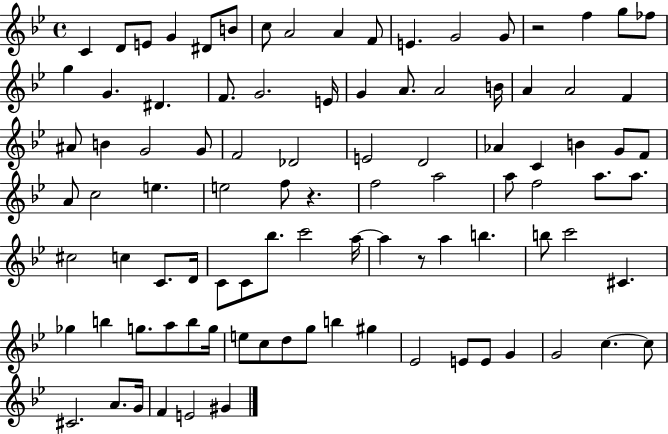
{
  \clef treble
  \time 4/4
  \defaultTimeSignature
  \key bes \major
  c'4 d'8 e'8 g'4 dis'8 b'8 | c''8 a'2 a'4 f'8 | e'4. g'2 g'8 | r2 f''4 g''8 fes''8 | \break g''4 g'4. dis'4. | f'8. g'2. e'16 | g'4 a'8. a'2 b'16 | a'4 a'2 f'4 | \break ais'8 b'4 g'2 g'8 | f'2 des'2 | e'2 d'2 | aes'4 c'4 b'4 g'8 f'8 | \break a'8 c''2 e''4. | e''2 f''8 r4. | f''2 a''2 | a''8 f''2 a''8. a''8. | \break cis''2 c''4 c'8. d'16 | c'8 c'8 bes''8. c'''2 a''16~ | a''4 r8 a''4 b''4. | b''8 c'''2 cis'4. | \break ges''4 b''4 g''8. a''8 b''8 g''16 | e''8 c''8 d''8 g''8 b''4 gis''4 | ees'2 e'8 e'8 g'4 | g'2 c''4.~ c''8 | \break cis'2. a'8. g'16 | f'4 e'2 gis'4 | \bar "|."
}